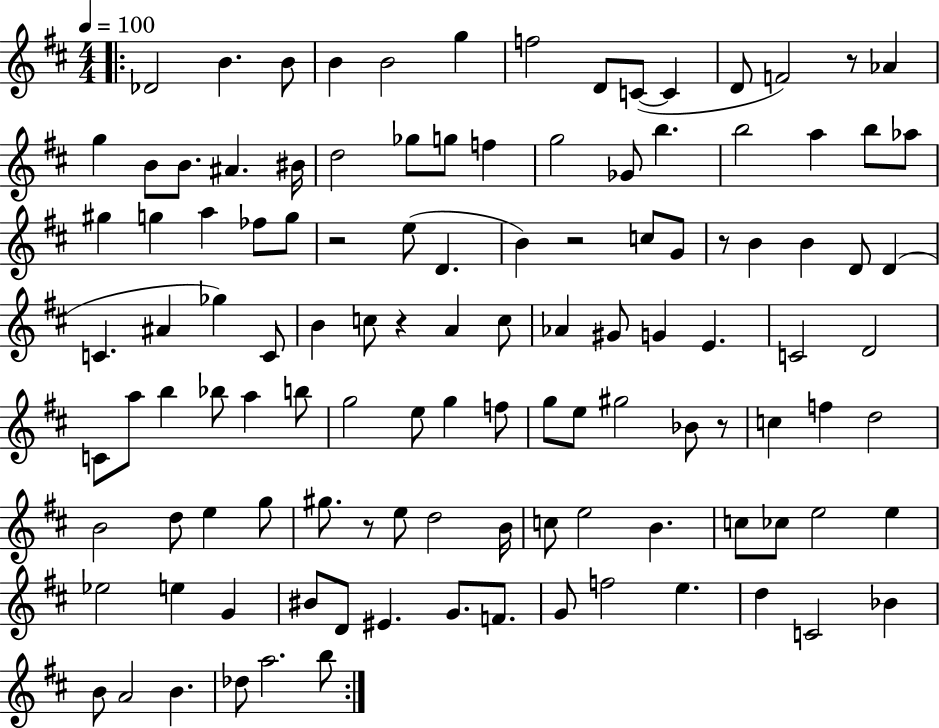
X:1
T:
M:4/4
L:1/8
Q:1/4=100
K:D
|: _D4 B3 B | B2 B4 g2 | =f4 D (=C- =C2 | D =F4) z _A2 |
g2 B B3/2 ^A3 ^B/2 | d4 _g =g =f2 | g4 _G b3 | b4 a2 b _a |
^g2 =g2 a2 _f =g | z4 (e D3 | B2) z4 =c G | z B2 B2 D (D2 |
=C3 ^A2 _g2) =C | B2 =c z2 A2 =c | _A2 ^G =G2 E3 | =C4 D4 |
=C a b2 _b a2 =b | g4 e g2 =f | g e ^g4 _B z | =c2 =f2 d4 |
B4 d e2 g | ^g3/2 z e d4 B/2 | =c e4 B3 | =c _c e4 e2 |
_e4 =e2 G2 | ^B D ^E3 G3/2 =F3/2 | G =f4 e3 | d2 =C4 _B2 |
B A4 B3 | _d a6 b :|